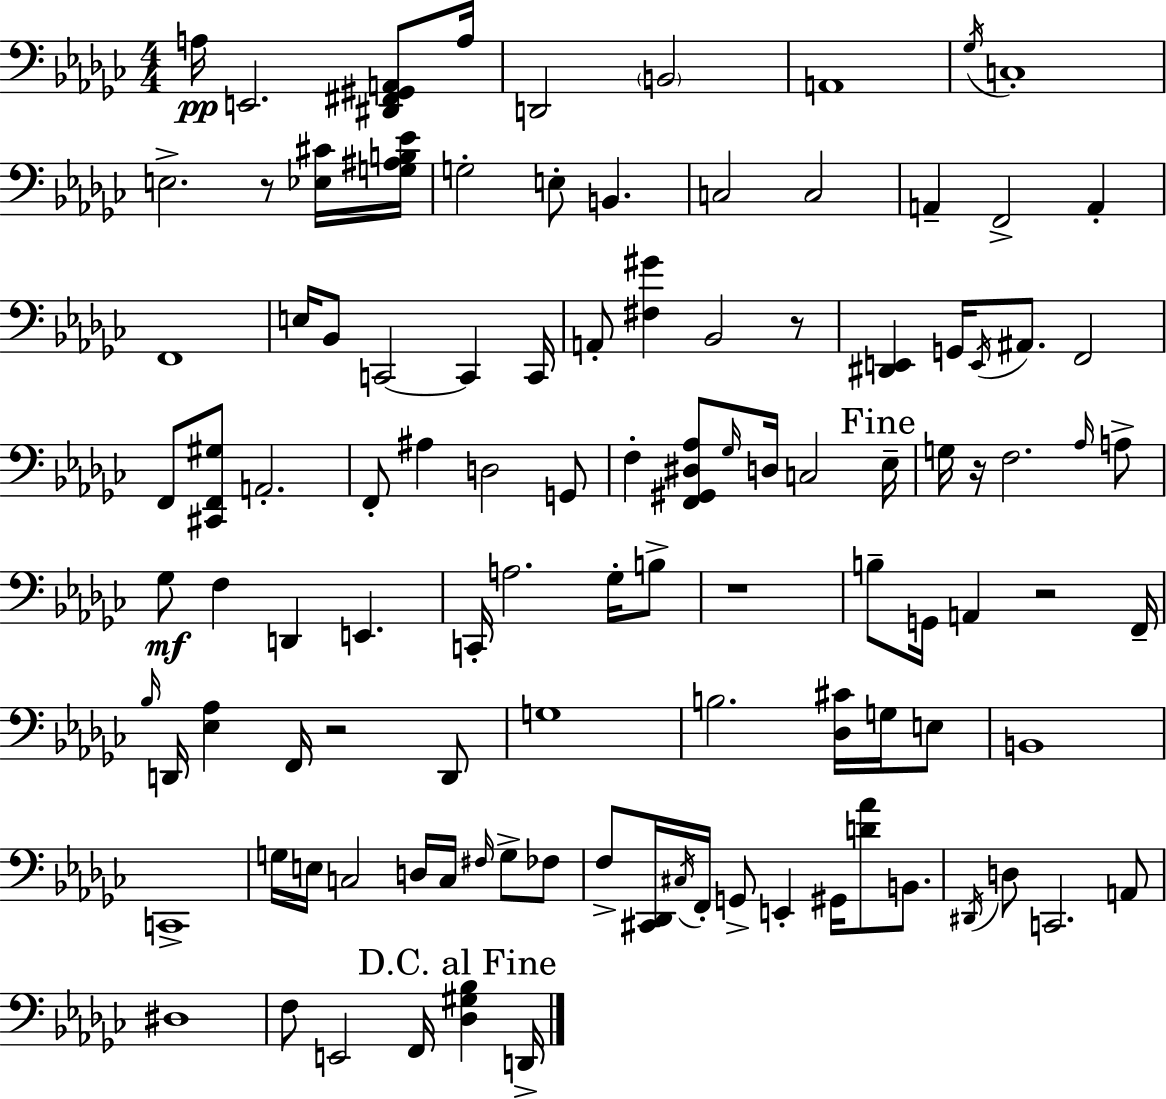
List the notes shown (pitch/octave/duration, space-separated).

A3/s E2/h. [D#2,F#2,G#2,A2]/e A3/s D2/h B2/h A2/w {Gb3/s} C3/w E3/h. R/e [Eb3,C#4]/s [G3,A#3,B3,Eb4]/s G3/h E3/e B2/q. C3/h C3/h A2/q F2/h A2/q F2/w E3/s Bb2/e C2/h C2/q C2/s A2/e [F#3,G#4]/q Bb2/h R/e [D#2,E2]/q G2/s {E2/s} A#2/e. F2/h F2/e [C#2,F2,G#3]/e A2/h. F2/e A#3/q D3/h G2/e F3/q [F2,G#2,D#3,Ab3]/e {Gb3/s} D3/s C3/h Eb3/s G3/s R/s F3/h. {Ab3/s} A3/e Gb3/e F3/q D2/q E2/q. C2/s A3/h. Gb3/s B3/e R/w B3/e G2/s A2/q R/h F2/s {Bb3/s} D2/s [Eb3,Ab3]/q F2/s R/h D2/e G3/w B3/h. [Db3,C#4]/s G3/s E3/e B2/w C2/w G3/s E3/s C3/h D3/s C3/s {F#3/s} G3/e Fb3/e F3/e [C#2,Db2]/s {C#3/s} F2/s G2/e E2/q G#2/s [D4,Ab4]/e B2/e. {D#2/s} D3/e C2/h. A2/e D#3/w F3/e E2/h F2/s [Db3,G#3,Bb3]/q D2/s